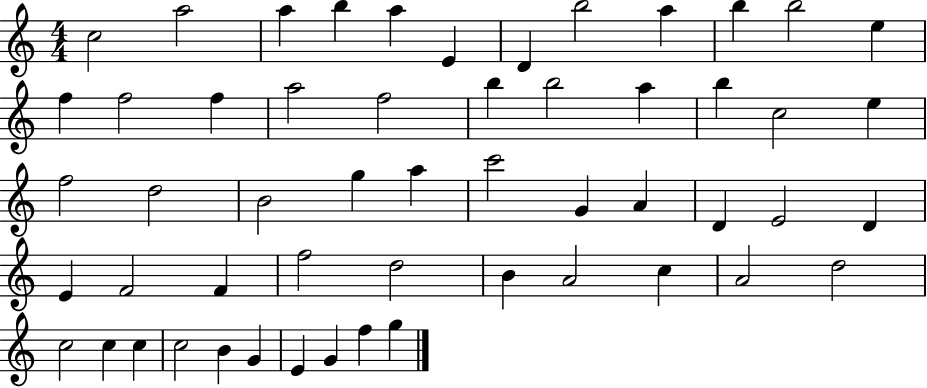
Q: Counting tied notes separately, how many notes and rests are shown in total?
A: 54